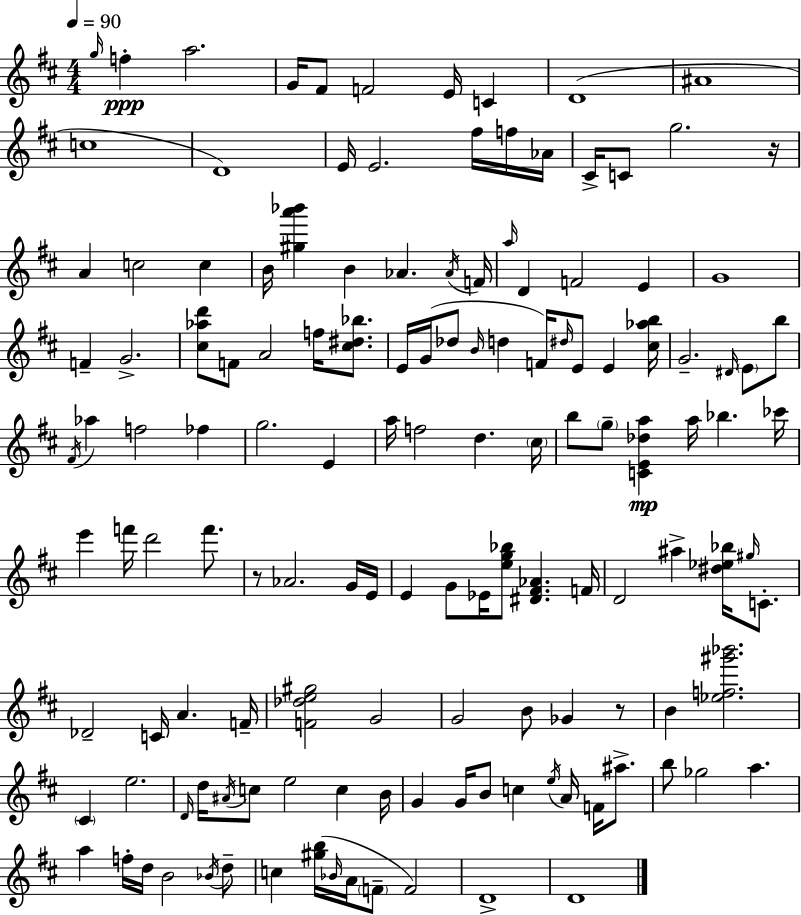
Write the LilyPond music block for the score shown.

{
  \clef treble
  \numericTimeSignature
  \time 4/4
  \key d \major
  \tempo 4 = 90
  \grace { g''16 }\ppp f''4-. a''2. | g'16 fis'8 f'2 e'16 c'4 | d'1( | ais'1 | \break c''1 | d'1) | e'16 e'2. fis''16 f''16 aes'16 | cis'16-> c'8 g''2. r16 | \break a'4 c''2 c''4 | b'16 <gis'' a''' bes'''>4 b'4 aes'4. \acciaccatura { aes'16 } f'16 | \grace { a''16 } d'4 f'2 e'4 | g'1 | \break f'4-- g'2.-> | <cis'' aes'' d'''>8 f'8 a'2 f''16 <cis'' dis'' bes''>8. | e'16 g'16( des''8 \grace { b'16 } d''4 f'16) \grace { dis''16 } e'8 e'4 <cis'' aes'' b''>16 | g'2.-- \grace { dis'16 } \parenthesize e'8 b''8 | \break \acciaccatura { fis'16 } aes''4 f''2 fes''4 | g''2. e'4 | a''16 f''2 d''4. \parenthesize cis''16 | b''8 \parenthesize g''8-- <c' e' des'' a''>4\mp a''16 bes''4. ces'''16 | \break e'''4 f'''16 d'''2 f'''8. | r8 aes'2. g'16 e'16 | e'4 g'8 ees'16 <e'' g'' bes''>8 <dis' fis' aes'>4. f'16 | d'2 ais''4-> <dis'' ees'' bes''>16 \grace { gis''16 } c'8.-. | \break des'2-- c'16 a'4. f'16-- | <f' des'' e'' gis''>2 g'2 | g'2 b'8 ges'4 r8 | b'4 <ees'' f'' gis''' bes'''>2. | \break \parenthesize cis'4 e''2. | \grace { d'16 } d''16 \acciaccatura { ais'16 } c''8 e''2 c''4 b'16 | g'4 g'16 b'8 c''4 \acciaccatura { e''16 } a'16 f'16 ais''8.-> | b''8 ges''2 a''4. | \break a''4 f''16-. d''16 b'2 \acciaccatura { bes'16 } d''8-- | c''4 <gis'' b''>16( \grace { bes'16 } a'16 \parenthesize f'8-- f'2) | d'1-> | d'1 | \break \bar "|."
}